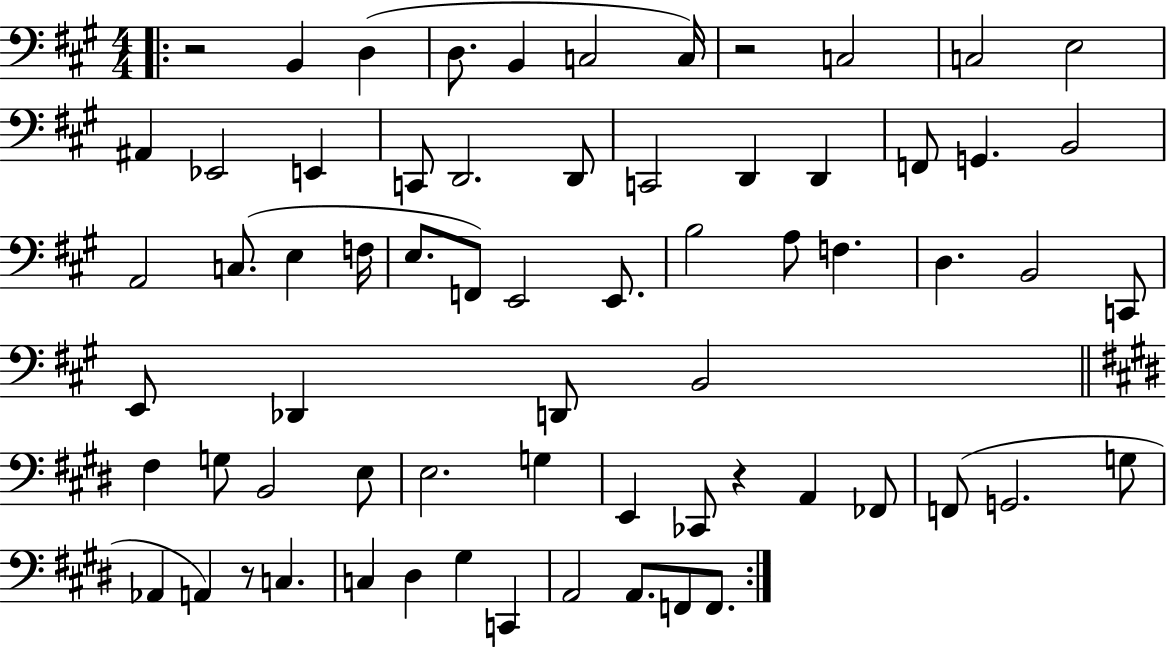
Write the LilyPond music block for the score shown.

{
  \clef bass
  \numericTimeSignature
  \time 4/4
  \key a \major
  \repeat volta 2 { \bar ".|:" r2 b,4 d4( | d8. b,4 c2 c16) | r2 c2 | c2 e2 | \break ais,4 ees,2 e,4 | c,8 d,2. d,8 | c,2 d,4 d,4 | f,8 g,4. b,2 | \break a,2 c8.( e4 f16 | e8. f,8) e,2 e,8. | b2 a8 f4. | d4. b,2 c,8 | \break e,8 des,4 d,8 b,2 | \bar "||" \break \key e \major fis4 g8 b,2 e8 | e2. g4 | e,4 ces,8 r4 a,4 fes,8 | f,8( g,2. g8 | \break aes,4 a,4) r8 c4. | c4 dis4 gis4 c,4 | a,2 a,8. f,8 f,8. | }
}